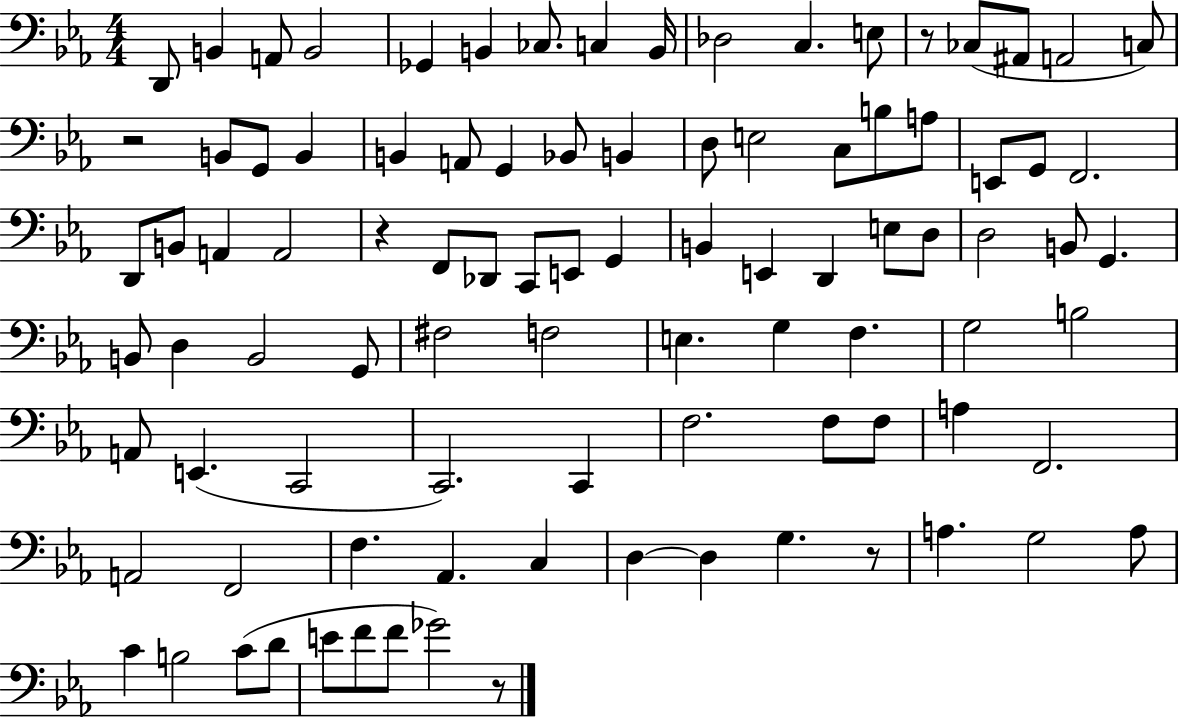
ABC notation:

X:1
T:
M:4/4
L:1/8
K:Eb clef=bass
D,, =B,,2 =A,, =B,,4 | _G,,2 =B,,2 _C,3/2 =C,2 =B,,/2 | _D,4 C,3 =E, | z (_C, ^A,, =A,,4 =C,) |
z4 =B,, G,, =B,,2 | =B,,2 =A,, G,,2 _B,, =B,,2 | D, =E,4 C, =B, =A, | =E,, G,, F,,6 |
D,, =B,, =A,,2 =A,,4 | z2 F,, _D,, C,, =E,, G,,2 | =B,,2 =E,,2 D,,2 =E, D, | D,4 =B,, G,,3 |
=B,, D,2 =B,,4 G,, | ^F,4 =F,4 | =E,3 G,2 F,3 | G,4 =B,4 |
=A,, (=E,,3 C,,4 | C,,6) C,,2 | F,6 F, F, | =A,2 F,,6 |
=A,,4 F,,4 | F,3 A,,3 C,2 | D,2- D,2 G,3 z | =A,3 G,4 =A, |
C2 =B,4 (C D | =E F F _G4) z |]